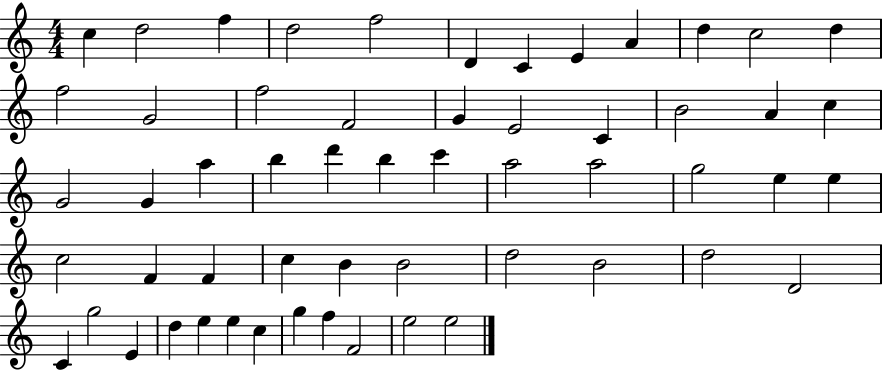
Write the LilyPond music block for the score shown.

{
  \clef treble
  \numericTimeSignature
  \time 4/4
  \key c \major
  c''4 d''2 f''4 | d''2 f''2 | d'4 c'4 e'4 a'4 | d''4 c''2 d''4 | \break f''2 g'2 | f''2 f'2 | g'4 e'2 c'4 | b'2 a'4 c''4 | \break g'2 g'4 a''4 | b''4 d'''4 b''4 c'''4 | a''2 a''2 | g''2 e''4 e''4 | \break c''2 f'4 f'4 | c''4 b'4 b'2 | d''2 b'2 | d''2 d'2 | \break c'4 g''2 e'4 | d''4 e''4 e''4 c''4 | g''4 f''4 f'2 | e''2 e''2 | \break \bar "|."
}